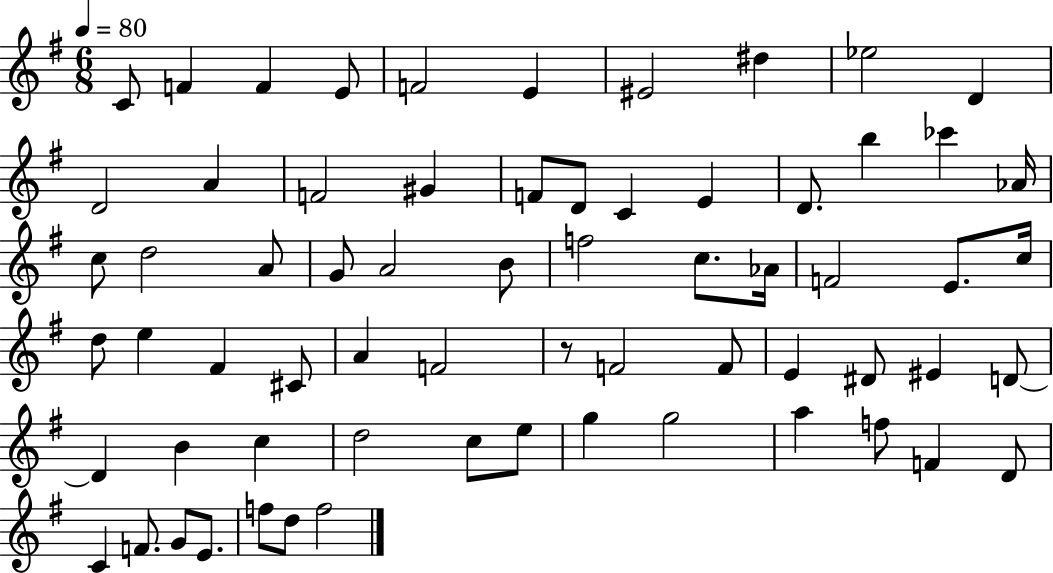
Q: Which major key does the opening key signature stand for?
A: G major